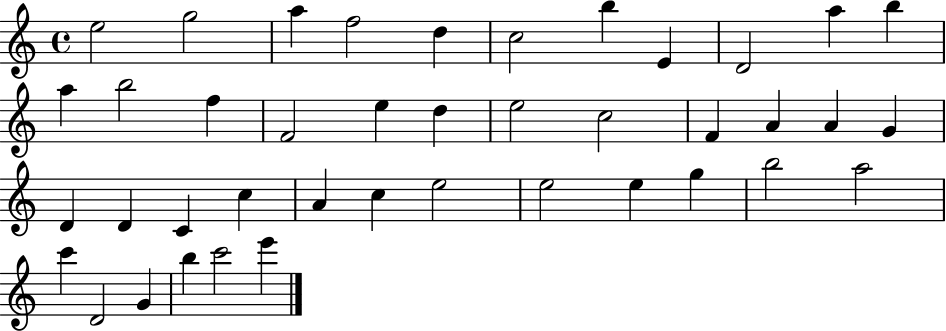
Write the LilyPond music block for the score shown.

{
  \clef treble
  \time 4/4
  \defaultTimeSignature
  \key c \major
  e''2 g''2 | a''4 f''2 d''4 | c''2 b''4 e'4 | d'2 a''4 b''4 | \break a''4 b''2 f''4 | f'2 e''4 d''4 | e''2 c''2 | f'4 a'4 a'4 g'4 | \break d'4 d'4 c'4 c''4 | a'4 c''4 e''2 | e''2 e''4 g''4 | b''2 a''2 | \break c'''4 d'2 g'4 | b''4 c'''2 e'''4 | \bar "|."
}